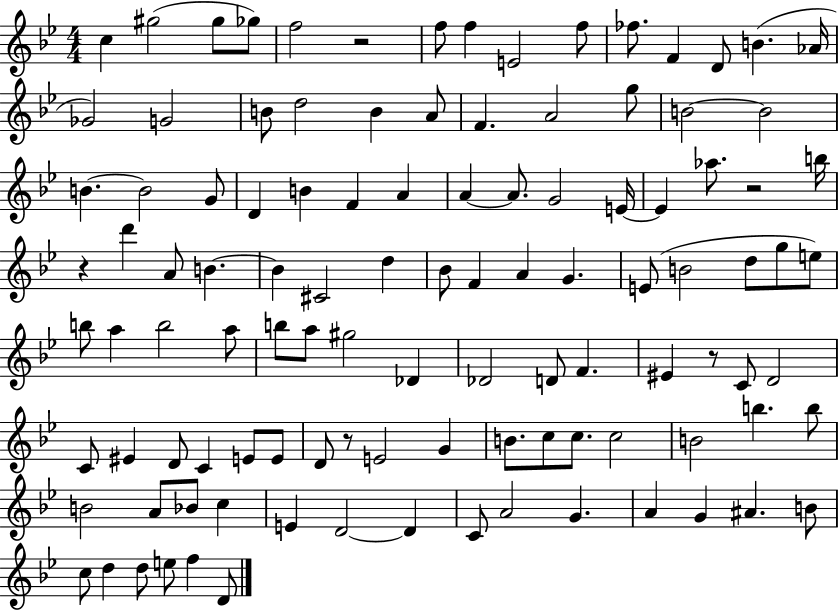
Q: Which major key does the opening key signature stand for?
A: Bb major